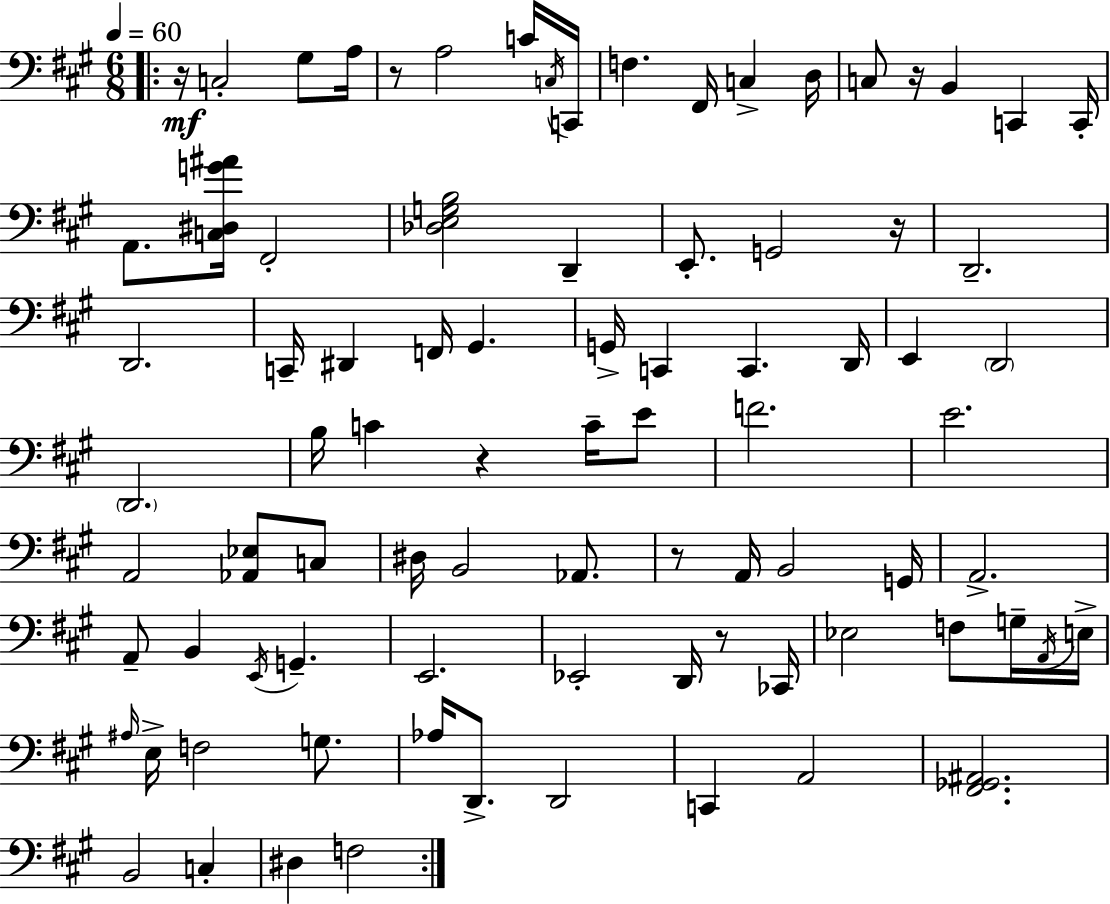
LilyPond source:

{
  \clef bass
  \numericTimeSignature
  \time 6/8
  \key a \major
  \tempo 4 = 60
  \repeat volta 2 { \bar ".|:" r16\mf c2-. gis8 a16 | r8 a2 c'16 \acciaccatura { c16 } c,16 | f4. fis,16 c4-> d16 | c8 r16 b,4 c,4 c,16-. | \break a,8. <c dis g' ais'>16 fis,2-. | <des e g b>2 d,4-- | e,8.-. g,2 r16 | d,2.-- | \break d,2. | c,16-- dis,4 f,16 gis,4. | g,16-> c,4 c,4. d,16 | e,4 \parenthesize d,2 | \break \parenthesize d,2. | b16 c'4 r4 c'16-- e'8 | f'2. | e'2. | \break a,2 <aes, ees>8 c8 | dis16 b,2 aes,8. | r8 a,16 b,2 g,16 | a,2.-> | \break a,8-- b,4 \acciaccatura { e,16 } g,4.-- | e,2. | ees,2-. d,16 r8 ces,16 | ees2 f8 g16-- \acciaccatura { a,16 } e16-> | \break \grace { ais16 } e16-> f2 g8. | aes16 d,8.-> d,2 | c,4 a,2 | <fis, ges, ais,>2. | \break b,2 c4-. | dis4 f2 | }
}